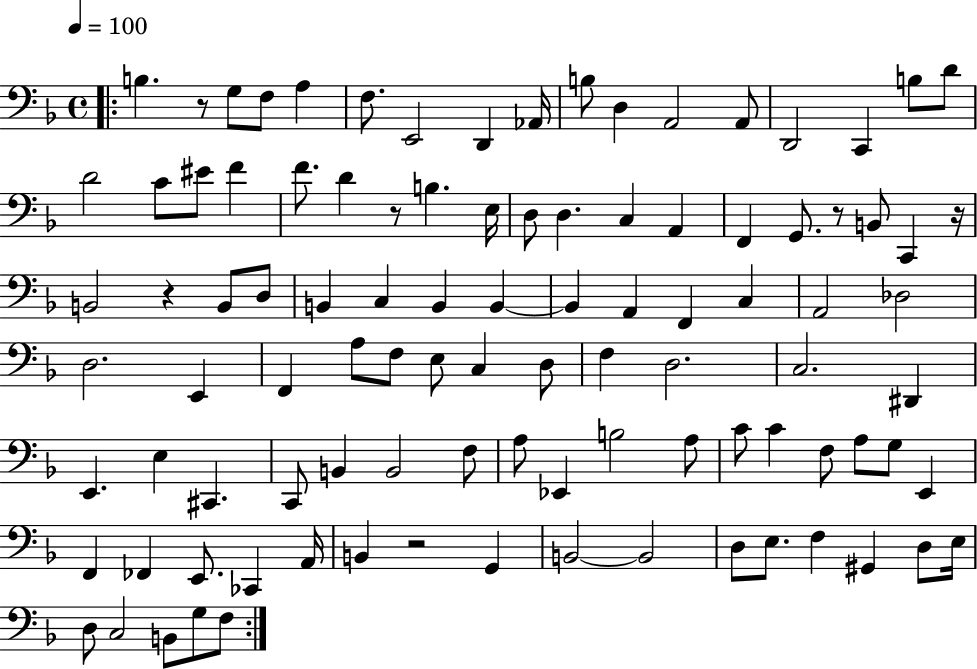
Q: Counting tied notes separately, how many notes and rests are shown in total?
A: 100